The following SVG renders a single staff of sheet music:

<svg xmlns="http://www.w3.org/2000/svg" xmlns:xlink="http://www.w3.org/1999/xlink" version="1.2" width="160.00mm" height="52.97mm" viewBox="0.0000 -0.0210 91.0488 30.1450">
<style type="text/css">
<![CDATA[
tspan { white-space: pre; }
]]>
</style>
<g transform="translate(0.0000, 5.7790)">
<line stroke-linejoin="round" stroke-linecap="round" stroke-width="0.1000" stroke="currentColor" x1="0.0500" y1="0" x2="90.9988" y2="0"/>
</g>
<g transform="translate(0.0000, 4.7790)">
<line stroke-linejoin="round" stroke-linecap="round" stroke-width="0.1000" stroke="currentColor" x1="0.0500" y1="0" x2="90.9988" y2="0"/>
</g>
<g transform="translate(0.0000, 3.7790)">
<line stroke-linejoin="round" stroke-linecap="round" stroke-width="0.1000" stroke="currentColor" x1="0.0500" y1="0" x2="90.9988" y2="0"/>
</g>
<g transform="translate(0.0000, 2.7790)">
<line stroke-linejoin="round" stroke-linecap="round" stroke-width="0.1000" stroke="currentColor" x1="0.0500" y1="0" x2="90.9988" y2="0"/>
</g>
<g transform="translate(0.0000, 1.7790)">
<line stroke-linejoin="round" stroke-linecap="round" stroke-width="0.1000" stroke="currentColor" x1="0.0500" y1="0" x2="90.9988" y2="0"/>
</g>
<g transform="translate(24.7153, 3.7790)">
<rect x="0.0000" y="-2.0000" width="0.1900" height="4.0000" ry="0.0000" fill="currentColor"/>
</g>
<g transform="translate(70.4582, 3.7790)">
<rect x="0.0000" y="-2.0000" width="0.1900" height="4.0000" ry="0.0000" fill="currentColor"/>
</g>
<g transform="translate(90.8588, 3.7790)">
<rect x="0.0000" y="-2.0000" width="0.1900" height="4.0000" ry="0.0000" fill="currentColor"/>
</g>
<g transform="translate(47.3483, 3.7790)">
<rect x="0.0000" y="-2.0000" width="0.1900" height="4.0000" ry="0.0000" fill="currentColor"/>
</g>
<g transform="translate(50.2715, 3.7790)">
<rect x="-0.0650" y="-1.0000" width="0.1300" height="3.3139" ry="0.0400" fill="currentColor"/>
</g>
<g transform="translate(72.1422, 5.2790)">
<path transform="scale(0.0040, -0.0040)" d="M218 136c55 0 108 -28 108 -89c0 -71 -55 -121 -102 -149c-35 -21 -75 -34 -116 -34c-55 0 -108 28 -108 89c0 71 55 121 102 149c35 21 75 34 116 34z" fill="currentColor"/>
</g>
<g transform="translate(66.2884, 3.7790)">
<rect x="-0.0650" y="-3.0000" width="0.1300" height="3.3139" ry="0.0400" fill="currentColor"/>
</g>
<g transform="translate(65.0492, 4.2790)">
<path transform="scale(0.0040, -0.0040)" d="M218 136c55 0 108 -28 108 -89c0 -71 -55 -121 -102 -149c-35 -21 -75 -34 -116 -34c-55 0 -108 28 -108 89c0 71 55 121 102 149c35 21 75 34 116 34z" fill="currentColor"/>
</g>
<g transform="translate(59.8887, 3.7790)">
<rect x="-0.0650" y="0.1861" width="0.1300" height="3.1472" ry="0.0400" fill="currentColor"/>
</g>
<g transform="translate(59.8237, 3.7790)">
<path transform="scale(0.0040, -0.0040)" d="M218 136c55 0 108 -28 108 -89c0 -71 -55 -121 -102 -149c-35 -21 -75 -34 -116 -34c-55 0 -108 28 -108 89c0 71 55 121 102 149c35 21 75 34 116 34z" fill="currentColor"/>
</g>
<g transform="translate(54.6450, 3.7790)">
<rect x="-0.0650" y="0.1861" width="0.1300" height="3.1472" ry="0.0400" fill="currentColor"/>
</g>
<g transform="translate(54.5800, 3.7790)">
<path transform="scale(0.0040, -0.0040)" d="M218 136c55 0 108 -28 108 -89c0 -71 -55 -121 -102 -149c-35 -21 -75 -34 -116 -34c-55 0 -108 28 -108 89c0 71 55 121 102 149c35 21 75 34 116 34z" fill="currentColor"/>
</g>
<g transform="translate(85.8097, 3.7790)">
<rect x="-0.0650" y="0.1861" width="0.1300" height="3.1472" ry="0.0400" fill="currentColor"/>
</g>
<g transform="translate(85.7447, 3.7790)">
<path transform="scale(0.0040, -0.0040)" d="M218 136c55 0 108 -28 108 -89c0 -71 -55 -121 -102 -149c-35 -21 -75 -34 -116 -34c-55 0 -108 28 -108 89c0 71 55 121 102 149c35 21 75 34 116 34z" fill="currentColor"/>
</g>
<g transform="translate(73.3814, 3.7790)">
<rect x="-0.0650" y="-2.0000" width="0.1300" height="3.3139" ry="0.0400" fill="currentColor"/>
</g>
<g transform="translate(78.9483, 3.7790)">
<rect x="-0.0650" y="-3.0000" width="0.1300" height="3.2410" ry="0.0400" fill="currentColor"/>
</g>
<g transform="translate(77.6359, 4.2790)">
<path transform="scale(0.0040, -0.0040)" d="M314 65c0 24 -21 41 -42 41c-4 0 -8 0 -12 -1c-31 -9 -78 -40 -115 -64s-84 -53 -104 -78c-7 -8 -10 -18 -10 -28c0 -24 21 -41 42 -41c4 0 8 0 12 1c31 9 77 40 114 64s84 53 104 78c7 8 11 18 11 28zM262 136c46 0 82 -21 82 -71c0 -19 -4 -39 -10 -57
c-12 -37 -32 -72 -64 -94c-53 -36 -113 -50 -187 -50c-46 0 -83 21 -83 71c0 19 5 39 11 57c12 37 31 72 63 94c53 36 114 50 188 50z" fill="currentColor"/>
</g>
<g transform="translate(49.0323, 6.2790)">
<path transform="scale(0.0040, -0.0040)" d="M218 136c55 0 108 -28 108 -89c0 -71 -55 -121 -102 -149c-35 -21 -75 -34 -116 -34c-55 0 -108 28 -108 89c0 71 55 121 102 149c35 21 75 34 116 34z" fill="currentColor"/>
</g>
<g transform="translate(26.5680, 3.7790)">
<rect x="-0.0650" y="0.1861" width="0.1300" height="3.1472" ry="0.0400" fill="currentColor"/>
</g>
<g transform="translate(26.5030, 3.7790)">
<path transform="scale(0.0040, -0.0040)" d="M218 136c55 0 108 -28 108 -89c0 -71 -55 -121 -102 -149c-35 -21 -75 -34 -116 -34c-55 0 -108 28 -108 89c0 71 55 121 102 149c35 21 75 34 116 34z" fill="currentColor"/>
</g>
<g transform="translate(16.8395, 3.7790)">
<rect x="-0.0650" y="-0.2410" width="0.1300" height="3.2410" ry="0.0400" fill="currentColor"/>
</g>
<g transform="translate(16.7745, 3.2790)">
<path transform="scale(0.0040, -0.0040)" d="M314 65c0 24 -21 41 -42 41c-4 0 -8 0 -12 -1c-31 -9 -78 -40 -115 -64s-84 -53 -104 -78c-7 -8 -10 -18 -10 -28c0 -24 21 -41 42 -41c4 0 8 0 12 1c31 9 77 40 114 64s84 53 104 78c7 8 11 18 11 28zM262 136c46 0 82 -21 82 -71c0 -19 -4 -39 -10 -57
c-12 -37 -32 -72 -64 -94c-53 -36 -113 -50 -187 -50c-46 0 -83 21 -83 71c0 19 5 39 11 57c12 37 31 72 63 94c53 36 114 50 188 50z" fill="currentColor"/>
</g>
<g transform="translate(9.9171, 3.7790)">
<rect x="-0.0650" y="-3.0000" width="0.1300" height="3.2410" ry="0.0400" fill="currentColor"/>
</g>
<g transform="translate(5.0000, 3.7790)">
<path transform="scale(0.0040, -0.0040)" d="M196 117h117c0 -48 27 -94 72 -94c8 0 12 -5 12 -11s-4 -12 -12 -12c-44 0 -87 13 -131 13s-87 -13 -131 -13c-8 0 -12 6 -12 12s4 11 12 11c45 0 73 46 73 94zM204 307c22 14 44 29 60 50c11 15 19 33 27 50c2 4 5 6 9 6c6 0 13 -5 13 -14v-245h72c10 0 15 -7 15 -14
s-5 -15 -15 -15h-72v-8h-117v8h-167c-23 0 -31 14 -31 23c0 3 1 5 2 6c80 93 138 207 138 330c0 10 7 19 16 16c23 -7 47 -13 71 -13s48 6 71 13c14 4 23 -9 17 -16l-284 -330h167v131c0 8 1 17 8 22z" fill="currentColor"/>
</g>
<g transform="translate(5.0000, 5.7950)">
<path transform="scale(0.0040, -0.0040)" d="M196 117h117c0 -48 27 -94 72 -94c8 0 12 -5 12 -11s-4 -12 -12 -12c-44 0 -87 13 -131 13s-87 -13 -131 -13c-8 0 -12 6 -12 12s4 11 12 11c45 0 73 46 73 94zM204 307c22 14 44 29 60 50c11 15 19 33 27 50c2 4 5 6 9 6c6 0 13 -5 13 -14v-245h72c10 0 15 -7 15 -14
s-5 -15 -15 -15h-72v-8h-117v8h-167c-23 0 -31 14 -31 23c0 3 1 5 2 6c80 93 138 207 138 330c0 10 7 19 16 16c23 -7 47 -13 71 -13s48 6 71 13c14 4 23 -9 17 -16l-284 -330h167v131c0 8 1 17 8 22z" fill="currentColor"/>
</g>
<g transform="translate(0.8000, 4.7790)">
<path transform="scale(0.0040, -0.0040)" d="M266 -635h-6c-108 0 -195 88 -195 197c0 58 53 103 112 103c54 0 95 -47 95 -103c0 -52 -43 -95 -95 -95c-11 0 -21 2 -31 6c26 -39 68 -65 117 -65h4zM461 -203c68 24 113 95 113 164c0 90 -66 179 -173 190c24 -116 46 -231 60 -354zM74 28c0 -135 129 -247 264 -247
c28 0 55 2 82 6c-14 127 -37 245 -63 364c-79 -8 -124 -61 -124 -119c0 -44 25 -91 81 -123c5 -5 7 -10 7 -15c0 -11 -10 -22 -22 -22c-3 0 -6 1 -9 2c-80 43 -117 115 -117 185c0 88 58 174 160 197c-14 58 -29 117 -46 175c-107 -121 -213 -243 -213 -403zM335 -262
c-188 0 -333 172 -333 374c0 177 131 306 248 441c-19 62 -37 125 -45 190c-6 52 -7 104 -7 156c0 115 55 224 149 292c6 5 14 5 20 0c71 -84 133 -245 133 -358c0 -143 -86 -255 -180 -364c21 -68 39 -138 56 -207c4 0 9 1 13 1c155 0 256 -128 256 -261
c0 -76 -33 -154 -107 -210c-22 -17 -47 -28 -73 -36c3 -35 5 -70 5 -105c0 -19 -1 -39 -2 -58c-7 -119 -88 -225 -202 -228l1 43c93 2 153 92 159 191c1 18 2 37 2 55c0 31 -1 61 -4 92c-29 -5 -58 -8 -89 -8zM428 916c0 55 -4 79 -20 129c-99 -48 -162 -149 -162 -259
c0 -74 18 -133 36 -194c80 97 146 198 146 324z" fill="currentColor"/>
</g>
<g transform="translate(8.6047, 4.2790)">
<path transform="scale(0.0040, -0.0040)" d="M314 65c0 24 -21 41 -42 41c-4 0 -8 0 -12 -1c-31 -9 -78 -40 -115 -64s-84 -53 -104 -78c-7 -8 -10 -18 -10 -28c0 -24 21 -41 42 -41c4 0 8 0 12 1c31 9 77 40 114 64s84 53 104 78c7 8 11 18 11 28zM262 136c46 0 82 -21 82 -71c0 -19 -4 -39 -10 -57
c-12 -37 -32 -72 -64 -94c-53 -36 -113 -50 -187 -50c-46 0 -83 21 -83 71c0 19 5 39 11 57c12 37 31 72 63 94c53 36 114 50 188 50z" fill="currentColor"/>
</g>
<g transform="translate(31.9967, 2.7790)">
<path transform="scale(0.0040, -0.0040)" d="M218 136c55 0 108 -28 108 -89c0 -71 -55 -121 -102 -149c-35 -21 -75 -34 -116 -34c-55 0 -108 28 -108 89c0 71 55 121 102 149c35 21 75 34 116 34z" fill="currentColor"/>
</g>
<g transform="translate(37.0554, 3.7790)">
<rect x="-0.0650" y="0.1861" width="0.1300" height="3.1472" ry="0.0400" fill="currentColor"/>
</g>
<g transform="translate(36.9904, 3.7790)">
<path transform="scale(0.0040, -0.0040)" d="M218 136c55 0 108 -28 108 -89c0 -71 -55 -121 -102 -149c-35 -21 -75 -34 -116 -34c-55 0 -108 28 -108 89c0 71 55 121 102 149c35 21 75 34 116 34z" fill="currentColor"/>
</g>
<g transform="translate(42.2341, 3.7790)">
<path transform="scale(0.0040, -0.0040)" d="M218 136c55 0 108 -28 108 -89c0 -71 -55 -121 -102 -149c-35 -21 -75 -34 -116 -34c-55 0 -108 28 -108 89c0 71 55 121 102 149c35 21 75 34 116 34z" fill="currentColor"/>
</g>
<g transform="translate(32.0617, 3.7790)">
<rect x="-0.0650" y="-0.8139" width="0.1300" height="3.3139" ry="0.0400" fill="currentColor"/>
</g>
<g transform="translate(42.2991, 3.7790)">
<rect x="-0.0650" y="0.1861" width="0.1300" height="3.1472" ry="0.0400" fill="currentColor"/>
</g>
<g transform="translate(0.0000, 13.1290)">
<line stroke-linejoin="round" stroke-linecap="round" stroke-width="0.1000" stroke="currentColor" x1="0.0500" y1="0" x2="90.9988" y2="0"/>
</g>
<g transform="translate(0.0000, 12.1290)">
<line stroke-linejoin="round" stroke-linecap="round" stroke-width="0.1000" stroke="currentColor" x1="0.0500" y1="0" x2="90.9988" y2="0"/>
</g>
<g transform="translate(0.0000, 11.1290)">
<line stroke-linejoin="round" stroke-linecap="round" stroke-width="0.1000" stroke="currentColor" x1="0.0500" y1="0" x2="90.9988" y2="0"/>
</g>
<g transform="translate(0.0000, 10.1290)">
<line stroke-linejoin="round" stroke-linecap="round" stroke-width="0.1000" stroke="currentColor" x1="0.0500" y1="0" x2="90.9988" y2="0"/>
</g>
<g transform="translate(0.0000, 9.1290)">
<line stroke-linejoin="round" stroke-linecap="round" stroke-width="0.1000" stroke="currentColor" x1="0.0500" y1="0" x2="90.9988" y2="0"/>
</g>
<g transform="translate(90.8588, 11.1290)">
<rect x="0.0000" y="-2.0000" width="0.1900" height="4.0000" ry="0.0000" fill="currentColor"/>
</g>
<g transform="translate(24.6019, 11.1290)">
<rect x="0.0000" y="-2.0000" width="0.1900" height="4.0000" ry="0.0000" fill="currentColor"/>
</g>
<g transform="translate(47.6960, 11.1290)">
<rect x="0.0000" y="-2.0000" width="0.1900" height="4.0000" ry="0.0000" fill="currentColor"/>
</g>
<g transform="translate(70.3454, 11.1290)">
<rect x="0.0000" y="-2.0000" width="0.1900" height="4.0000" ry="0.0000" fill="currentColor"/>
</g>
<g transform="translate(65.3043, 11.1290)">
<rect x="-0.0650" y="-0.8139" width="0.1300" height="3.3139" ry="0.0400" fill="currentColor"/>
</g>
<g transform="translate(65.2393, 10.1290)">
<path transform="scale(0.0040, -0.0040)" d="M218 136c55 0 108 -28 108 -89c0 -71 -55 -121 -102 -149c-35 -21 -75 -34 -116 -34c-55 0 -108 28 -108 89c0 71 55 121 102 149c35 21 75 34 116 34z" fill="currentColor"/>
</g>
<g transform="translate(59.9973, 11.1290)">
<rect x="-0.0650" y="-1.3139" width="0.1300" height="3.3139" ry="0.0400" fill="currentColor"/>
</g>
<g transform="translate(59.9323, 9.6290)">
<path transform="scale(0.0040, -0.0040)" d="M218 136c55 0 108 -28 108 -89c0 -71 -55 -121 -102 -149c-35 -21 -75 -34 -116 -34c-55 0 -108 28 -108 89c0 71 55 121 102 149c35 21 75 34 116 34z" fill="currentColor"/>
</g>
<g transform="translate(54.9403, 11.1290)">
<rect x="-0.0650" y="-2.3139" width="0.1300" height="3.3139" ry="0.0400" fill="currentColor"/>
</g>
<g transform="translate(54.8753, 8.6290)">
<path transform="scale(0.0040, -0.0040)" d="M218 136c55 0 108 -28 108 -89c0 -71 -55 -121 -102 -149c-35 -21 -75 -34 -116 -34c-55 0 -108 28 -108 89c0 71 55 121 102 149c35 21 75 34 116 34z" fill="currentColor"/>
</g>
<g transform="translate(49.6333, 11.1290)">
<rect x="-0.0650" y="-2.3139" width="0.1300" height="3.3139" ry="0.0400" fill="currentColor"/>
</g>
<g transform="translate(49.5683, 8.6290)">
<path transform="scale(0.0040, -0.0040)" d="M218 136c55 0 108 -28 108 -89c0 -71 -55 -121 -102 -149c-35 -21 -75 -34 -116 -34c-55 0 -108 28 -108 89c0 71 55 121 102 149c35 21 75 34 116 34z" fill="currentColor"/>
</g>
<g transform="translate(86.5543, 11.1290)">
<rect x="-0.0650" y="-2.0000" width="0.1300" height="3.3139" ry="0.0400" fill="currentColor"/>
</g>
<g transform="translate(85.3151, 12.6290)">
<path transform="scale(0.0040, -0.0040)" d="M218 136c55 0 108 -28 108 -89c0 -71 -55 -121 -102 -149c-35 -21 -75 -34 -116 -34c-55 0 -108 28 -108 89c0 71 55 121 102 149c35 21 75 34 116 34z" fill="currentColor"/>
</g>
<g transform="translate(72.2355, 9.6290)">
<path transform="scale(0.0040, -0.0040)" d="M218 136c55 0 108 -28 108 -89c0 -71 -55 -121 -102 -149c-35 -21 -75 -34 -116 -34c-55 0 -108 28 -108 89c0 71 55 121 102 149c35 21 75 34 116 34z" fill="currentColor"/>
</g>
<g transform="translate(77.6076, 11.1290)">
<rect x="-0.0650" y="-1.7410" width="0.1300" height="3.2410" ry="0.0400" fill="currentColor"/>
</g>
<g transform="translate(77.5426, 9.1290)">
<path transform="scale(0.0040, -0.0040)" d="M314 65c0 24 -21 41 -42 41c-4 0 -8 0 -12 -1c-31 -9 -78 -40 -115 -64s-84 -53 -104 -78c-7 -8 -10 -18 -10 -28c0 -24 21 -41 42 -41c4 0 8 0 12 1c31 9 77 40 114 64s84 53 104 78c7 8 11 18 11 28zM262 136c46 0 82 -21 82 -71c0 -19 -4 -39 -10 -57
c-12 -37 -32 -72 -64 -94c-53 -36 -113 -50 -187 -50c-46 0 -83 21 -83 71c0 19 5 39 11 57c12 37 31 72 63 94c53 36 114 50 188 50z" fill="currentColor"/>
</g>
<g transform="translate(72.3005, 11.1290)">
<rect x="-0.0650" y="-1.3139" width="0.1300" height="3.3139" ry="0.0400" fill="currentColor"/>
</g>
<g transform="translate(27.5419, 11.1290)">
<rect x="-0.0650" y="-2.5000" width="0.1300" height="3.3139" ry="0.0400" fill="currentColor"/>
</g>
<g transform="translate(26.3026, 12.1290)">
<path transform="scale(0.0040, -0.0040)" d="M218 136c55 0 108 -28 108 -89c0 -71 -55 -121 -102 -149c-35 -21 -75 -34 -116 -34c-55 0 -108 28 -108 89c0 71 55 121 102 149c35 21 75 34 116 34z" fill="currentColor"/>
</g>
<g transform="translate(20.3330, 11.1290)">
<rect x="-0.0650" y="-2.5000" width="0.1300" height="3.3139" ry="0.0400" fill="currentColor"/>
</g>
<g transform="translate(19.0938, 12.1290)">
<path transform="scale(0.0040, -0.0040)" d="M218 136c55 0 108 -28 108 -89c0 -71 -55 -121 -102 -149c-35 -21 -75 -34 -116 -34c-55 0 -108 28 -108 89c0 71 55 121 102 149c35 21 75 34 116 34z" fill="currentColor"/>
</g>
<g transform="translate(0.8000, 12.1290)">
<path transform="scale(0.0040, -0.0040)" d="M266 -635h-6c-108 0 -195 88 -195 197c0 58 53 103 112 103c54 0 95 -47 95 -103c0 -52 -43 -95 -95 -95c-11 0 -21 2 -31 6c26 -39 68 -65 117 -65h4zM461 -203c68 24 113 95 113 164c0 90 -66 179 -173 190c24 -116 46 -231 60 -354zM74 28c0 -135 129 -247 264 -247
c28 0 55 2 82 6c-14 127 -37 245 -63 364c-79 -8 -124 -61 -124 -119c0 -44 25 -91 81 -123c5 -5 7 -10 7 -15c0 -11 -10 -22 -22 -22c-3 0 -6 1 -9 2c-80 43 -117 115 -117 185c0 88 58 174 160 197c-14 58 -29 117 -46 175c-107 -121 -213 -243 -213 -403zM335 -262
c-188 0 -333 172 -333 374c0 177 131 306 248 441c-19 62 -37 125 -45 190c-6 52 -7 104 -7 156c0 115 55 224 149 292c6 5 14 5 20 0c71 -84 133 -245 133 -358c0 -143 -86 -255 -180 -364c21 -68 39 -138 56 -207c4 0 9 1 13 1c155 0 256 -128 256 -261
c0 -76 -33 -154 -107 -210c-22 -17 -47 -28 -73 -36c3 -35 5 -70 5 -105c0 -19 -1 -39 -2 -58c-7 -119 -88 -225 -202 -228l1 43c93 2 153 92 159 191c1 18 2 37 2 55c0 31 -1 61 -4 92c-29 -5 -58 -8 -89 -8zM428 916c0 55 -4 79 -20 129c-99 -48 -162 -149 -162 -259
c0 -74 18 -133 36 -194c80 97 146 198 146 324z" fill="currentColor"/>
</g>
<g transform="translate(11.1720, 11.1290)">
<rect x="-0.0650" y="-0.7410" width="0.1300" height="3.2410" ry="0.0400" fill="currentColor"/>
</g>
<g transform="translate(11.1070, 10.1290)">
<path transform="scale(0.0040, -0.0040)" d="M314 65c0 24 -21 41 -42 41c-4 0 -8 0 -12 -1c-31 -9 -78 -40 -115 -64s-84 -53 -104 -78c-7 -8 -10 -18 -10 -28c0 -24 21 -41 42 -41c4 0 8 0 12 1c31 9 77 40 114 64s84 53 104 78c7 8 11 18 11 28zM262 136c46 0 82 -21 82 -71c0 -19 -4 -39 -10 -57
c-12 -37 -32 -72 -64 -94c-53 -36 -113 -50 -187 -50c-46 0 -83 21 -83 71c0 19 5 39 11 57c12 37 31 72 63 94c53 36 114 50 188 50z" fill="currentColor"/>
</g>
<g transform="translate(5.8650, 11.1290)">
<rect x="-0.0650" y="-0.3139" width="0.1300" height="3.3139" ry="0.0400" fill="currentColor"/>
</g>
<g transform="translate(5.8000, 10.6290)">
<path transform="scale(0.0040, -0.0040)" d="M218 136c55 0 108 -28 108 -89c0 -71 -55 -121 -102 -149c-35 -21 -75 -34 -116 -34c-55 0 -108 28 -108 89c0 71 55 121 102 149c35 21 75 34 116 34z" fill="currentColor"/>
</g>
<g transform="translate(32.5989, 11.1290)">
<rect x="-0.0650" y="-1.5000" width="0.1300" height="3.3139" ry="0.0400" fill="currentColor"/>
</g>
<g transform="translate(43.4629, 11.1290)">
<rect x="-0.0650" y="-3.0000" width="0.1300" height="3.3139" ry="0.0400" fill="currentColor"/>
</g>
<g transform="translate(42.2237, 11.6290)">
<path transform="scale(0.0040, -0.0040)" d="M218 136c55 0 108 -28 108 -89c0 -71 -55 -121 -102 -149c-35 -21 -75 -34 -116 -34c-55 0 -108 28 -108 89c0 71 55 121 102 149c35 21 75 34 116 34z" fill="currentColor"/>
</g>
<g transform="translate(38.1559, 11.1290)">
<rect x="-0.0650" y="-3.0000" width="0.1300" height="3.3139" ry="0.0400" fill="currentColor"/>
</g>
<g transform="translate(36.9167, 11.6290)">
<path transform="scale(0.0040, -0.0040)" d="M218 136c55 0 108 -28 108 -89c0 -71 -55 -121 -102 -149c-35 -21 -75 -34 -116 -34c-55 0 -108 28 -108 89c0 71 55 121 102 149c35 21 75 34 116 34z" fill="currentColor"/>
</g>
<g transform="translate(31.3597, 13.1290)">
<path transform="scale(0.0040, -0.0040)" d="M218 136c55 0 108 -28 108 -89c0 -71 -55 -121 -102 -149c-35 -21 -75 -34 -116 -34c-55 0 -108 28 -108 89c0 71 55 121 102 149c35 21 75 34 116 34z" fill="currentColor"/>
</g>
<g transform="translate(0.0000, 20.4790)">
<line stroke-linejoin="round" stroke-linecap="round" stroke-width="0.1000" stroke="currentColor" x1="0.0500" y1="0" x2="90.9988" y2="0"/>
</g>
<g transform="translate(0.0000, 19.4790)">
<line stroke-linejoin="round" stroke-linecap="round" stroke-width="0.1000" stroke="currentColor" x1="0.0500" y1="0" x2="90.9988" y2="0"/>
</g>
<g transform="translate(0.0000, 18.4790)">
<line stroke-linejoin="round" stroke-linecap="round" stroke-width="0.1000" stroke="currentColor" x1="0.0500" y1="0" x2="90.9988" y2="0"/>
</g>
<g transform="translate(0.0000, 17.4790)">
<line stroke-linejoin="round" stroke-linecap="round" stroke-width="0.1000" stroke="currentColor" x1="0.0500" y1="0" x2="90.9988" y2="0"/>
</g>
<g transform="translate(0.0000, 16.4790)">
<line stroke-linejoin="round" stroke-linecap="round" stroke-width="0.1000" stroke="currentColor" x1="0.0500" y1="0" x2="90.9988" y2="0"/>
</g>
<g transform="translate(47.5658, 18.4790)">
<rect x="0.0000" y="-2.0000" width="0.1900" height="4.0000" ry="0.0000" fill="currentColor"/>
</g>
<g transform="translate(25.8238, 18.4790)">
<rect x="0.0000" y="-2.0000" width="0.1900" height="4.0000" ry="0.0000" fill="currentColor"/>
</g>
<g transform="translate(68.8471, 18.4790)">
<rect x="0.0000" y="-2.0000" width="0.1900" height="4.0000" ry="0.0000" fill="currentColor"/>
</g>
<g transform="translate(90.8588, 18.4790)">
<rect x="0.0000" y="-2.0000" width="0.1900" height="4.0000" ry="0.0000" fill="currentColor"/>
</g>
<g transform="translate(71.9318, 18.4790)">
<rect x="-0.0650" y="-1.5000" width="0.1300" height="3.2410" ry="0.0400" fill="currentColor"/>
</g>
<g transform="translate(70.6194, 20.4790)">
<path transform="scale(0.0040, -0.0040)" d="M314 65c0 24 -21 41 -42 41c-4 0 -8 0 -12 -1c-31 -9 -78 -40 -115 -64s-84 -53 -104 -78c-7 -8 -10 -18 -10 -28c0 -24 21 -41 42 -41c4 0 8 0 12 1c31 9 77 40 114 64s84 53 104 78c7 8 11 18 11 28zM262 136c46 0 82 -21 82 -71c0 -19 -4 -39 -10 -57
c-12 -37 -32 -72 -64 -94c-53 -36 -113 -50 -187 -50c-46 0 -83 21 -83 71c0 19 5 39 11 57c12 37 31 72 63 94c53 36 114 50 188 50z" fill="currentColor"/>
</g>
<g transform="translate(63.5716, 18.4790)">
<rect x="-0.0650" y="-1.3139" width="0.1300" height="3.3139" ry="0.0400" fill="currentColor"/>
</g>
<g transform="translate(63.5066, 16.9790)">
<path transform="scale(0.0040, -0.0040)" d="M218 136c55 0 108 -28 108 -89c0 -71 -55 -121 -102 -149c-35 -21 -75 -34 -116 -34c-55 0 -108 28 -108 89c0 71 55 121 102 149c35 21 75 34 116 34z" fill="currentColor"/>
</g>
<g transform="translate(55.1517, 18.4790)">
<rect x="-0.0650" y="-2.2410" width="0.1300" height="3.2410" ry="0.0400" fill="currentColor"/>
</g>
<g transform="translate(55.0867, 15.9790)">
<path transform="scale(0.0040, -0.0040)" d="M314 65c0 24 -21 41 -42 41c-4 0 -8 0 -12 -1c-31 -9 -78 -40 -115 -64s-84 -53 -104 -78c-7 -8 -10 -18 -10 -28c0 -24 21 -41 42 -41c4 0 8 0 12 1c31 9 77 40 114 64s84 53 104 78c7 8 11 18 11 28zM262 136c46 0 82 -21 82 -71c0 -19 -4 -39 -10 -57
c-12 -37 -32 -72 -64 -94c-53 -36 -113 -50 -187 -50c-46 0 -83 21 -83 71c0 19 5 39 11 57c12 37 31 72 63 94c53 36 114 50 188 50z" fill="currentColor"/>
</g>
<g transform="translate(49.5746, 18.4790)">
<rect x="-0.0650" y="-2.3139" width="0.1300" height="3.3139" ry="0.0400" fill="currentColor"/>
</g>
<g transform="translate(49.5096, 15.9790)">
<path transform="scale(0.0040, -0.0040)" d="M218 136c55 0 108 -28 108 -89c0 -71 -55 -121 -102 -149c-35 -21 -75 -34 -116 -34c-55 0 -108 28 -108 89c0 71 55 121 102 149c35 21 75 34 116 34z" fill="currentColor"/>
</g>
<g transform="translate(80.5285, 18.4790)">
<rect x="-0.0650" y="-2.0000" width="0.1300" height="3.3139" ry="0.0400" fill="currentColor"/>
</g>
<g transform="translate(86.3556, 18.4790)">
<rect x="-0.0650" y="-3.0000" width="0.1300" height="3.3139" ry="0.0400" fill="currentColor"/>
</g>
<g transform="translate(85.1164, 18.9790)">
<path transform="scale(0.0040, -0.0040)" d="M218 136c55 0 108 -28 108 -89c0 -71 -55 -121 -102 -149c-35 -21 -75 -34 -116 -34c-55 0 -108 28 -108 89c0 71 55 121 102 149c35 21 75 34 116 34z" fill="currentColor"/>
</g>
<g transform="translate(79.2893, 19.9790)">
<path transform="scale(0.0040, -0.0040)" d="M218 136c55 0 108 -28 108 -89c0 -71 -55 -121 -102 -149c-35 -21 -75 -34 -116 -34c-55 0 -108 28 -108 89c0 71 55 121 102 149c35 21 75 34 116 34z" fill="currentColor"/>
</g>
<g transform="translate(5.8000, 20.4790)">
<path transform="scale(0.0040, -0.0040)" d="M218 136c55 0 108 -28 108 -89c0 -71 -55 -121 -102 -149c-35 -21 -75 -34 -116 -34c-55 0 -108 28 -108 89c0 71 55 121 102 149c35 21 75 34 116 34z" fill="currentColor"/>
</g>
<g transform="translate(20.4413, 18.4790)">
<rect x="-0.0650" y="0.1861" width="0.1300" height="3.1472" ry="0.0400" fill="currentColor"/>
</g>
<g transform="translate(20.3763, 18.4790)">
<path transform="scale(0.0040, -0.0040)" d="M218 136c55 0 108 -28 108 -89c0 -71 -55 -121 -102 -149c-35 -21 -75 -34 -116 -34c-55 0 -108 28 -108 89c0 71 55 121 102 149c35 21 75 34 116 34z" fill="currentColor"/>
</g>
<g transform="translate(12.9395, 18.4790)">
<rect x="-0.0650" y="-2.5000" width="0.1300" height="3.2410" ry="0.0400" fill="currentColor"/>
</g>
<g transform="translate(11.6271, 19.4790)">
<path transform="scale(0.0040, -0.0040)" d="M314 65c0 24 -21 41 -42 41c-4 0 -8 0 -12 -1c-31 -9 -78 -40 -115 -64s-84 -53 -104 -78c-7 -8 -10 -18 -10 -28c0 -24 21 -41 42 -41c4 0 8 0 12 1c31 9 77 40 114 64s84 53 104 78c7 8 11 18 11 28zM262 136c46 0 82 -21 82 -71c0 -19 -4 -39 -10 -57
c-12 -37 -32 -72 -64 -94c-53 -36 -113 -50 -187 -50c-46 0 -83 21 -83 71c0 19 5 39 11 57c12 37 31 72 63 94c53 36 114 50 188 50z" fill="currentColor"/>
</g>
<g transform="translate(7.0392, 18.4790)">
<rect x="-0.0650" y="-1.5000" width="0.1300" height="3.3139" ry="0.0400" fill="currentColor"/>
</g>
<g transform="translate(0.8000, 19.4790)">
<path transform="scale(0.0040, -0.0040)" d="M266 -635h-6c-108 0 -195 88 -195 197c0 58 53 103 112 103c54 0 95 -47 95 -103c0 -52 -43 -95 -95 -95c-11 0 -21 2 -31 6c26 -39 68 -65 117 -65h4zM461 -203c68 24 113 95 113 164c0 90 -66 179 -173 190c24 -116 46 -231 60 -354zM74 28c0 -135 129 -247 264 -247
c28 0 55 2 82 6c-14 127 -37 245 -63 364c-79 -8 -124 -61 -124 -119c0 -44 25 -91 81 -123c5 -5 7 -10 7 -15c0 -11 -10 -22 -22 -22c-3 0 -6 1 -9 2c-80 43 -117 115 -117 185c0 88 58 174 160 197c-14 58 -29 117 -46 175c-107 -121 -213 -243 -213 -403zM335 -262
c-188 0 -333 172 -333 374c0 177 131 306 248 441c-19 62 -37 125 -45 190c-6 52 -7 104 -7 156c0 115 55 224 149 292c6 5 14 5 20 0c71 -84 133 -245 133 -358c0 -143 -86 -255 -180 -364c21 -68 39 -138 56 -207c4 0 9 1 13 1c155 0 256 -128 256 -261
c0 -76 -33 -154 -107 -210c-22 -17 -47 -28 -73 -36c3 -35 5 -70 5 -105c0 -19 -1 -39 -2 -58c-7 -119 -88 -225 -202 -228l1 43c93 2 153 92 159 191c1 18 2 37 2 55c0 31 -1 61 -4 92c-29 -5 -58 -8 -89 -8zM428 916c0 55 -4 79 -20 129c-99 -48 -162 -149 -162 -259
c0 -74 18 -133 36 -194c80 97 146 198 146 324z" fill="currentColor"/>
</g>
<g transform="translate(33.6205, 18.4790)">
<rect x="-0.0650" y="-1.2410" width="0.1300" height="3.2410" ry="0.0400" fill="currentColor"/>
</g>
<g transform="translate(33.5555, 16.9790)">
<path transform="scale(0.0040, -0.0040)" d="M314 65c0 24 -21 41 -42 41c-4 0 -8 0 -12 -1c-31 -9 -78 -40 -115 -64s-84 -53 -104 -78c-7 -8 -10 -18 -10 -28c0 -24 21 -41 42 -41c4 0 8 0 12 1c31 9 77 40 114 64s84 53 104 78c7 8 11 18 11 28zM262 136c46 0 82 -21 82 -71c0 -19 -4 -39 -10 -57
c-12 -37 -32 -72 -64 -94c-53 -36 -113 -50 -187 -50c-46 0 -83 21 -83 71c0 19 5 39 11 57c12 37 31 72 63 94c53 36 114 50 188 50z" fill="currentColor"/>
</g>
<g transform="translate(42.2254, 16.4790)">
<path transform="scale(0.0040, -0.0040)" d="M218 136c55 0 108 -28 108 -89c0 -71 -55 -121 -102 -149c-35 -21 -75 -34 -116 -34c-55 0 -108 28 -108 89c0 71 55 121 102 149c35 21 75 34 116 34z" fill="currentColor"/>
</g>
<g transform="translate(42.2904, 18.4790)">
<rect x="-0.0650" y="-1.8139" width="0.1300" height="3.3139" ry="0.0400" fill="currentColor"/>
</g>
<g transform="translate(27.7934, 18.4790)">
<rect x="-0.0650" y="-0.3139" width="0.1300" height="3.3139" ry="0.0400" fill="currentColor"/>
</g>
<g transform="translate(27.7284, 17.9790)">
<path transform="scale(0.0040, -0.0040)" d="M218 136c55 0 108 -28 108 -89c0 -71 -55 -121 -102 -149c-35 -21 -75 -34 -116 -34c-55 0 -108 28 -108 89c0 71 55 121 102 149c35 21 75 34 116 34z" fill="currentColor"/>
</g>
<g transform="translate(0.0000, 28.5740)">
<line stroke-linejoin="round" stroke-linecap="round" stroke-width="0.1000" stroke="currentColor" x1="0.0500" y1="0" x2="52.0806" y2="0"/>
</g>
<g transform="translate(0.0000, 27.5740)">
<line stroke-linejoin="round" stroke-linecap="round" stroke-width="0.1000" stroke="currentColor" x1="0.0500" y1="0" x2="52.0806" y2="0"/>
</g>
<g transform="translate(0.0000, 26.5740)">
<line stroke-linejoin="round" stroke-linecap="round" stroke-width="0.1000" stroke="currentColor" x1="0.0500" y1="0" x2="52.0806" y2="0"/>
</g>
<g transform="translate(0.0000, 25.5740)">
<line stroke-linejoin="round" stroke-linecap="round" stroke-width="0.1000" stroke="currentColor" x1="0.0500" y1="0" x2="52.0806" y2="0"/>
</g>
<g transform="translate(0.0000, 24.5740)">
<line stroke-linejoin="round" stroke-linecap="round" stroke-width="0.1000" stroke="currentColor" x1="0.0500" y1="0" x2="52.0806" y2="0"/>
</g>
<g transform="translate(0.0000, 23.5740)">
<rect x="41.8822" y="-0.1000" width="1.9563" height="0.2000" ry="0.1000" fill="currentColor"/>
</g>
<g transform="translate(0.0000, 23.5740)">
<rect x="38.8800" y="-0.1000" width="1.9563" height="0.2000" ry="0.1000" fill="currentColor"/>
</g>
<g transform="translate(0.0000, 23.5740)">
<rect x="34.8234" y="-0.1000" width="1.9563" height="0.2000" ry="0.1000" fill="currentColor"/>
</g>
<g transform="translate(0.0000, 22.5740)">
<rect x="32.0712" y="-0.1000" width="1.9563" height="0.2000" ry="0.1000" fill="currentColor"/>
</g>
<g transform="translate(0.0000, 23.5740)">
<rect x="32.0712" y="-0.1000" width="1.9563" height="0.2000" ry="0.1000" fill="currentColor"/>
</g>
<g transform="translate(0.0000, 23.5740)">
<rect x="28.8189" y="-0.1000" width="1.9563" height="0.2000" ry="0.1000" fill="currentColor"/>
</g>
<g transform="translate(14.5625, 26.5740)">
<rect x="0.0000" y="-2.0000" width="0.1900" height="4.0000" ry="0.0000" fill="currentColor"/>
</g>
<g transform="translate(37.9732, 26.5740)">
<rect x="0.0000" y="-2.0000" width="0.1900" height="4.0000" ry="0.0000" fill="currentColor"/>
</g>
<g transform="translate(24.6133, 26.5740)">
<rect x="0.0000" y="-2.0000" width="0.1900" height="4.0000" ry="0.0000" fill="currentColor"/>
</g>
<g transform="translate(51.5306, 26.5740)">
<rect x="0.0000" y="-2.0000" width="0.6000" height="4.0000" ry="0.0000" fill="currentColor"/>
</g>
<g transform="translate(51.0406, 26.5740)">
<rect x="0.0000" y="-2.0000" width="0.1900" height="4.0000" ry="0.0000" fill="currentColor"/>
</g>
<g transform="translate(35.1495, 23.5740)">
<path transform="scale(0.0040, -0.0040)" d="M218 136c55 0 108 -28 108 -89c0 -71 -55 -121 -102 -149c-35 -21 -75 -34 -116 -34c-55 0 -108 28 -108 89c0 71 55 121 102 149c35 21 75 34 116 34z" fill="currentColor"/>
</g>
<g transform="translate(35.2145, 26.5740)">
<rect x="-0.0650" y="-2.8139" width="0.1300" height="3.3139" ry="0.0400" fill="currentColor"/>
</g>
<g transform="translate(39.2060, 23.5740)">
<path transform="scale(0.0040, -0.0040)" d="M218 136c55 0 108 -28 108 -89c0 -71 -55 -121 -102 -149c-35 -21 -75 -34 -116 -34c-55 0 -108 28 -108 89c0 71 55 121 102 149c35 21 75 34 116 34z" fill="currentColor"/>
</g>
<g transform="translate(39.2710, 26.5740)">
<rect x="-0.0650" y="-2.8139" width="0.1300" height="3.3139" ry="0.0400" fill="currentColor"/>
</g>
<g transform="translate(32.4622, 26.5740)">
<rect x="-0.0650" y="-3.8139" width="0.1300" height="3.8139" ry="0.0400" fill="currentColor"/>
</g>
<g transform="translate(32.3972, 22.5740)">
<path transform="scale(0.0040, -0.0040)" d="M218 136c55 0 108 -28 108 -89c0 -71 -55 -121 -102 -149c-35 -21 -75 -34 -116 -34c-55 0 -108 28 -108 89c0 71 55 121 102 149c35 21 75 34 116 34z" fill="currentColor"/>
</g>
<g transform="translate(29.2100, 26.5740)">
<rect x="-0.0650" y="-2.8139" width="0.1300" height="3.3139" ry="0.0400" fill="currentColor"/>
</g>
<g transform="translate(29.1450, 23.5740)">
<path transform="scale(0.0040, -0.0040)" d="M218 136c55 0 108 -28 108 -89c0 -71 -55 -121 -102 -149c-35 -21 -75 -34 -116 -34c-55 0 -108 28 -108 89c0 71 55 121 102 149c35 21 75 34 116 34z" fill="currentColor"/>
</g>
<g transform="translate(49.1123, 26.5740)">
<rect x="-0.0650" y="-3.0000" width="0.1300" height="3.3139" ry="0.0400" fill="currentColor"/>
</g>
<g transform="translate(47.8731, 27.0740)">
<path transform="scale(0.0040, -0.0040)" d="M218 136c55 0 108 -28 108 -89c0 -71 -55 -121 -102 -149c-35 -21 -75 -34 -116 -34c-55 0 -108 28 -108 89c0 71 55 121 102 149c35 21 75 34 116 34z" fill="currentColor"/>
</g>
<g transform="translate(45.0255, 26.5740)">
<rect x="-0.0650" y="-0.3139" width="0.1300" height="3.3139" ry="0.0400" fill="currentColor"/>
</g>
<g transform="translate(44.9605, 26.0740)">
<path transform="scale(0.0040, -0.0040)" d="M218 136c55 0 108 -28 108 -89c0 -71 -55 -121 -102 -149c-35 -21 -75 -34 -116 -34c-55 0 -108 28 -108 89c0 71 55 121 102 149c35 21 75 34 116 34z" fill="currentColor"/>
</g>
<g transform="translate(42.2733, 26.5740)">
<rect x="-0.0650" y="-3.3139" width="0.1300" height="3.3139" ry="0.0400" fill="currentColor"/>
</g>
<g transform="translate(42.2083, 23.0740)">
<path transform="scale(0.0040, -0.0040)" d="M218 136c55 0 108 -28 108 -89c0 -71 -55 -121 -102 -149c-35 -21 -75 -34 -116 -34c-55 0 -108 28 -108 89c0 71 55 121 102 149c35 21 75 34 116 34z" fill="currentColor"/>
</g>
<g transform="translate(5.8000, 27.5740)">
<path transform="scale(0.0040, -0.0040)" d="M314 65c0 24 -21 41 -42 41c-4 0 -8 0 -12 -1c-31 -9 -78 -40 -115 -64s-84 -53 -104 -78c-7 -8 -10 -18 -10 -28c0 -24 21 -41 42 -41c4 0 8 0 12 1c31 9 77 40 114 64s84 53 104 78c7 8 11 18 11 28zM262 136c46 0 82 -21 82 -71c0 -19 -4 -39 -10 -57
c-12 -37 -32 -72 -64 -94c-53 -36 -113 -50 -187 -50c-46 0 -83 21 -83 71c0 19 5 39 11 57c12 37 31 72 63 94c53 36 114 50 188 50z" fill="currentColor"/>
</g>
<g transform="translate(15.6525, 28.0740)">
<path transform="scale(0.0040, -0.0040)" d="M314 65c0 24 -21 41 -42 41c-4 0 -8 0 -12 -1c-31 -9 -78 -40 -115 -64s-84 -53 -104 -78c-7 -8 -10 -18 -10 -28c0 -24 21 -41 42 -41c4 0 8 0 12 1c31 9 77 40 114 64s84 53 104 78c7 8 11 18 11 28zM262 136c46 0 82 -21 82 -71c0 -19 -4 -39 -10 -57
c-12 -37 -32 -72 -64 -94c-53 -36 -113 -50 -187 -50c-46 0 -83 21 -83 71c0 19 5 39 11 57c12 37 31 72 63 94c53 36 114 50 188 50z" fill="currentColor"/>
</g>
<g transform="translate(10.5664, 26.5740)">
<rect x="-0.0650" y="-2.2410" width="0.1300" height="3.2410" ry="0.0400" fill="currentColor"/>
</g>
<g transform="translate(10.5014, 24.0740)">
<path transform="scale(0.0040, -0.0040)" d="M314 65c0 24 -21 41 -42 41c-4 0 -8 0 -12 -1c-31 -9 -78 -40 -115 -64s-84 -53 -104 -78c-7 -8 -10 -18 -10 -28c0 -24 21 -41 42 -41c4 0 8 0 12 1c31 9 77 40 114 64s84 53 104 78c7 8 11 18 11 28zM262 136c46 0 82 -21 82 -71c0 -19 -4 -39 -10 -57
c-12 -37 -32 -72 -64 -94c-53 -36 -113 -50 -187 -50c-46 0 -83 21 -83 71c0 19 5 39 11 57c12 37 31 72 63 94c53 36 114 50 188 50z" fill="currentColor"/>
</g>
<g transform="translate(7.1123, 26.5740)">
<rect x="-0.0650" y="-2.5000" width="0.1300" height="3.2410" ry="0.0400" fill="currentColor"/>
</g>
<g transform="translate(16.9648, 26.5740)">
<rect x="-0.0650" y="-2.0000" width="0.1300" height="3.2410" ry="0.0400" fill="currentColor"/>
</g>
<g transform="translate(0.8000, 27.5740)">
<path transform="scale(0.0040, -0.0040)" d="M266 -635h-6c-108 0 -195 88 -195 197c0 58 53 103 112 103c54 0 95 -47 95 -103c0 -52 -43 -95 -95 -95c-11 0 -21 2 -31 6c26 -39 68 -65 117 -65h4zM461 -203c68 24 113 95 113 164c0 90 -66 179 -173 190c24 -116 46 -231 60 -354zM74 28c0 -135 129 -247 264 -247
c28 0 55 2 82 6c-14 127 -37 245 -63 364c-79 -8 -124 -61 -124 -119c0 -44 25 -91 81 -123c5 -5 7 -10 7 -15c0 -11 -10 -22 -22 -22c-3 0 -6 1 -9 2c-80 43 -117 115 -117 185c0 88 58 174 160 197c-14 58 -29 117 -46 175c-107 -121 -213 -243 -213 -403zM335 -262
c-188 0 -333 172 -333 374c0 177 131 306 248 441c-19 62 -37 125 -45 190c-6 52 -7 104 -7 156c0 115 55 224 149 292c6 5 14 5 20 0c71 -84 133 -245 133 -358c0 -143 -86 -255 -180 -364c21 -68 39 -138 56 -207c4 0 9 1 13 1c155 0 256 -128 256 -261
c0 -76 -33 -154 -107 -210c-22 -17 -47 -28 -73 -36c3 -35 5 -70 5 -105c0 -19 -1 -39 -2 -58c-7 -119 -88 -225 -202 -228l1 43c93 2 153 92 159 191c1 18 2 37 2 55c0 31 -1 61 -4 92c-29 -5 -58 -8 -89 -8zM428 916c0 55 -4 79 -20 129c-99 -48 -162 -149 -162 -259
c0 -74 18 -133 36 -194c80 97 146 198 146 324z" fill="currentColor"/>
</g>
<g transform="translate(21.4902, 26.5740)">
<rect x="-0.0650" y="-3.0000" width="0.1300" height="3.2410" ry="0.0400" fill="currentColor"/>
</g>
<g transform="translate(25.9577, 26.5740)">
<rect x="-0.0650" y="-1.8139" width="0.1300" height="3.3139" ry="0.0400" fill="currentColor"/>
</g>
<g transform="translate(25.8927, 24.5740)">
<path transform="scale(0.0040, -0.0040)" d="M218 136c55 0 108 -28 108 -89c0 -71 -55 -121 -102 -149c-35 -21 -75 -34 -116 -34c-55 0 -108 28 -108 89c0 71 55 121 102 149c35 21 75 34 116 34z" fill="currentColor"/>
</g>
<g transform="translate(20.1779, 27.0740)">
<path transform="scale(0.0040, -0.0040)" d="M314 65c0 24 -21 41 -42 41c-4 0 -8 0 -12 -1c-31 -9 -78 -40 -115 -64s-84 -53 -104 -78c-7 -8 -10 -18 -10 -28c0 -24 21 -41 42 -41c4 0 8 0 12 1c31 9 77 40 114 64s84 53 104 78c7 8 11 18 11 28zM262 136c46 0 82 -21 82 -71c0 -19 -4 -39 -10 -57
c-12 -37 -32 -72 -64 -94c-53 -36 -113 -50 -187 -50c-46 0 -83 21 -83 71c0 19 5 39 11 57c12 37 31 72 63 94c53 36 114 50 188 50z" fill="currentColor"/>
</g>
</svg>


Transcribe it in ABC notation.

X:1
T:
M:4/4
L:1/8
K:C
A4 c4 | B2 d2 B2 B2 | D2 B2 B2 A2 | F2 A4 B2 |
c2 d4 G2 | G2 E2 A2 A2 | g2 g2 e2 d2 | e2 f4 F2 |
E2 G4 B2 | c2 e4 f2 | g2 g4 e2 | E4 F2 A2 |
G4 g4 | F4 A4 | f2 a2 c'2 a2 | a2 b2 c2 A2 |]